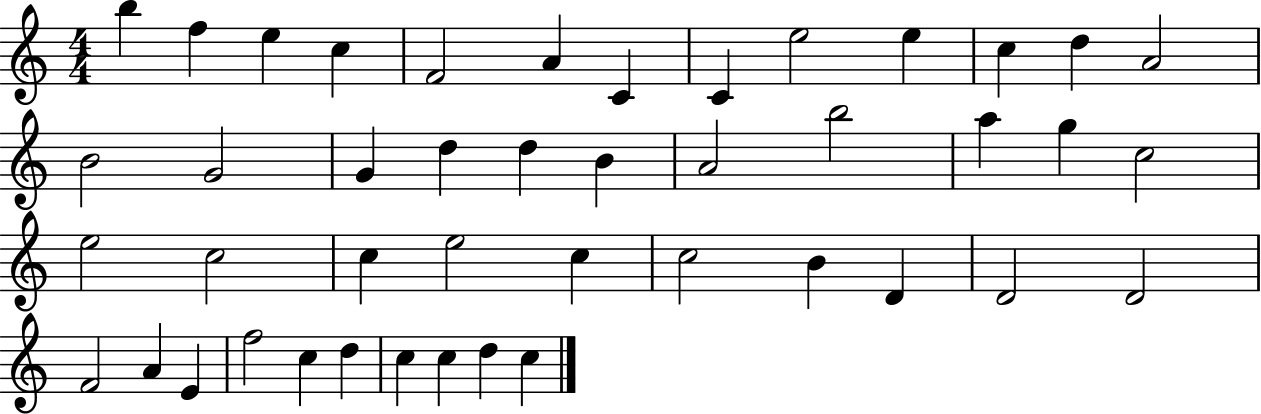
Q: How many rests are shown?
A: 0